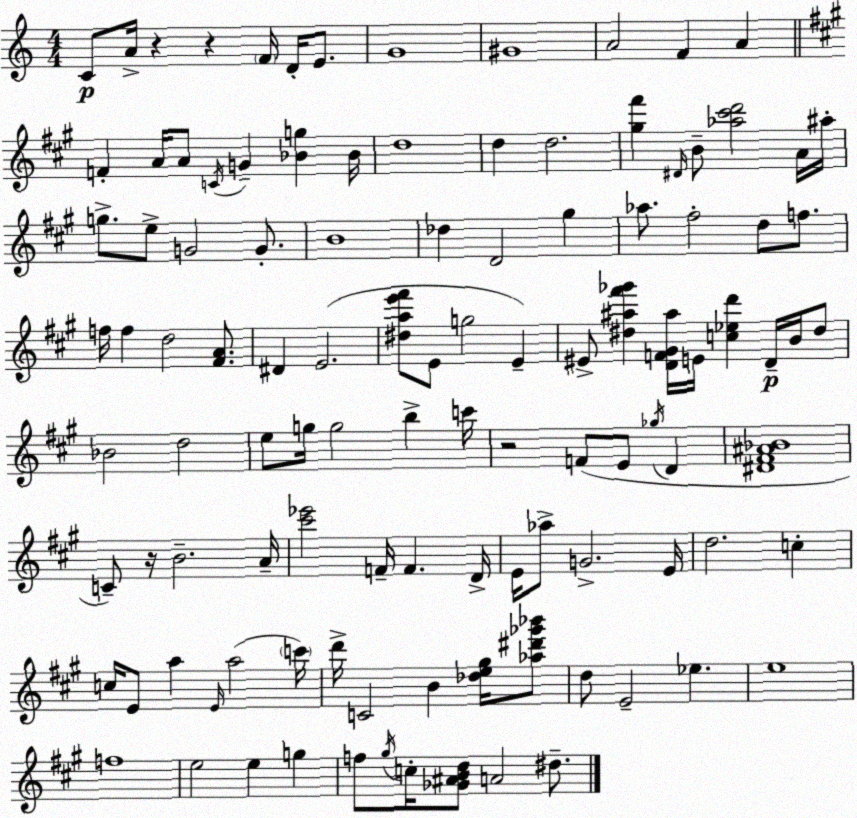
X:1
T:
M:4/4
L:1/8
K:Am
!p!C !accent!A/2 z2 z2 F/2 .D/2 E3/2 | G8 | ^G8 | A4 F2 A2 ||
K:A
.=F2 A/2 A {/=C/2} !tenuto!=G2 [_B=g]2 _B/2 | d8 | d2 d6 | [gf']2 {^D/2} !tenuto!B [_ac'=d']4 =A/2 .^a/2 |
!accent!=g3/2 !accent!e =G4 .=G3/2 | B8 | _d2 =D4 g2 | _a3/2 .f4 d =f3/2 |
=f/2 =f2 d4 [^FA]3/2 | ^D2 (E6 | [^dae'f'] E =g4 !tenuto!E2) | !accent!^E [^d^af'_g']2 [=D=F^G^a]/2 =E/2 [=c_e=d']2 !p!!tenuto!=D/2 B/2 ^d |
_B4 d4 | e =g/2 =g4 !accent!b2 =c'/2 | z4 (=F E {/_g/2} D2 | [^DF^A_B]8 |
!tenuto!=C) z/2 !tenuto!B6 !tenuto!A/2 | [c'_e']4 !tenuto!=F/2 =F3 !accent!D/2 | E/2 !accent!_a !accent!=G6 E/2 | d6 .=c2 |
=c/2 E a2 {E/2} (a4 =c'/2) | !accent!d'/2 =C4 B2 [_deg]/2 [_a^d'_g'_b'] | d !tenuto!E4 _e3 | e8 |
=f8 | e4 e2 =g2 | =f {/g/2} .=c/2 [_G^ABd] =A4 !tenuto!^d3/2 |]